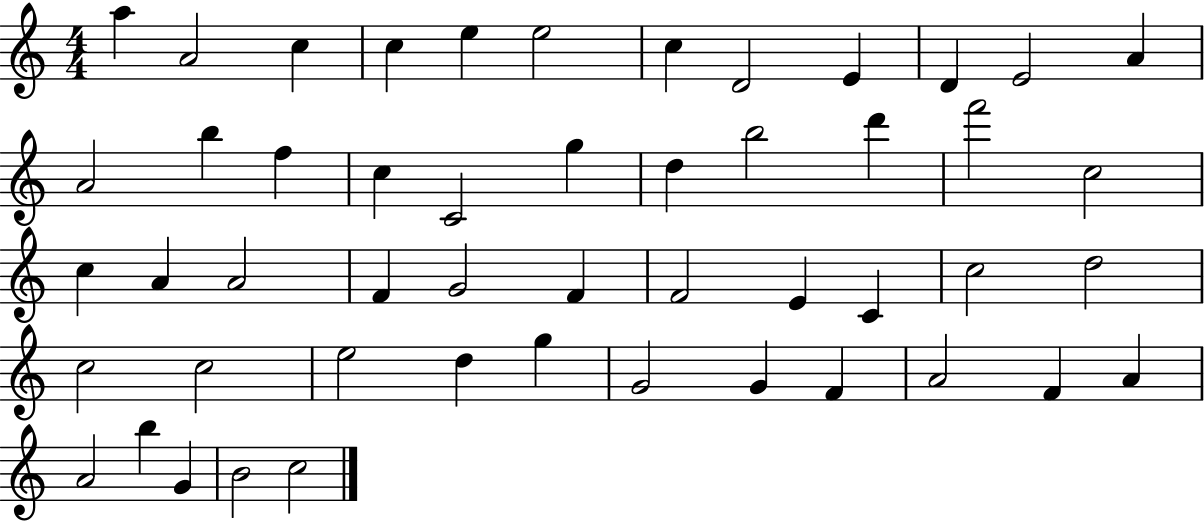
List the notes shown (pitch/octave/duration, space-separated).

A5/q A4/h C5/q C5/q E5/q E5/h C5/q D4/h E4/q D4/q E4/h A4/q A4/h B5/q F5/q C5/q C4/h G5/q D5/q B5/h D6/q F6/h C5/h C5/q A4/q A4/h F4/q G4/h F4/q F4/h E4/q C4/q C5/h D5/h C5/h C5/h E5/h D5/q G5/q G4/h G4/q F4/q A4/h F4/q A4/q A4/h B5/q G4/q B4/h C5/h